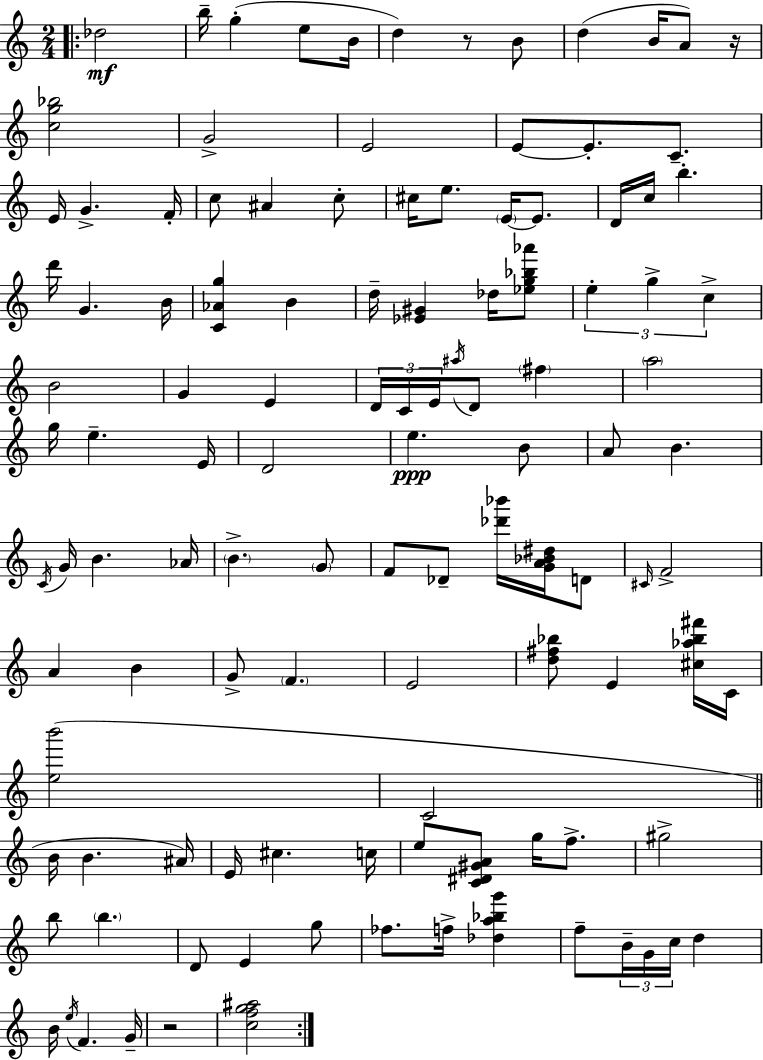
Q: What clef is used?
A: treble